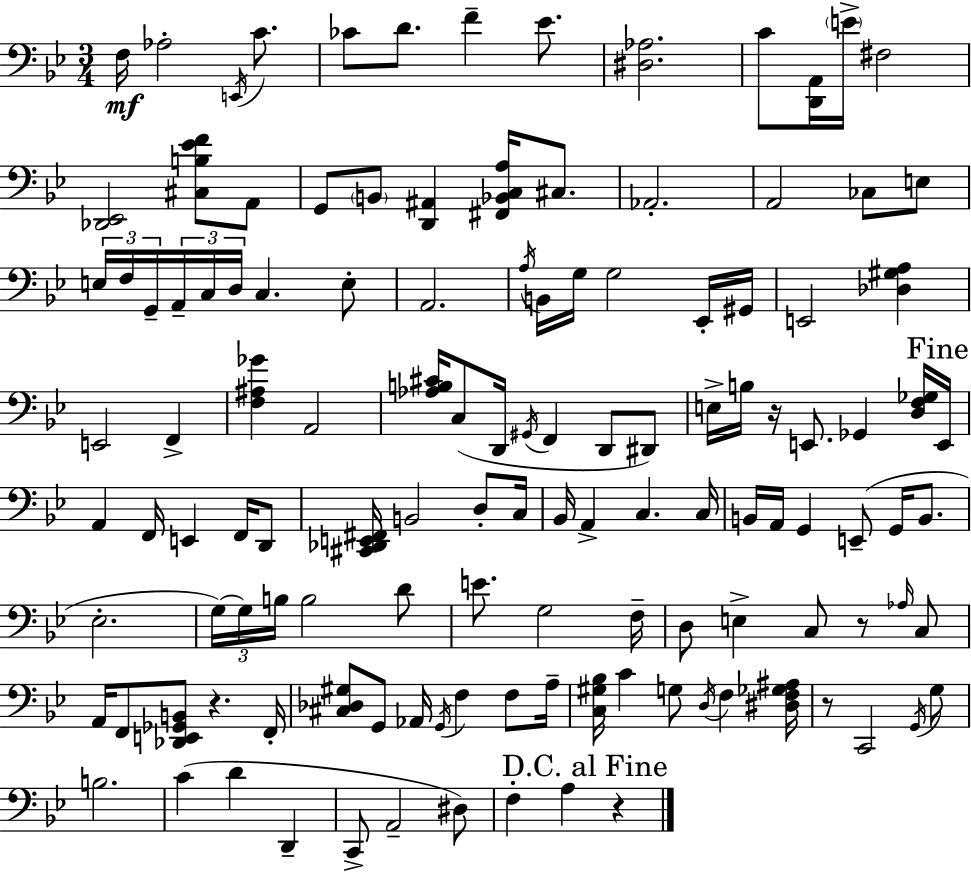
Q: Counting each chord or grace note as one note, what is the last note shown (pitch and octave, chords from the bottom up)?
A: A3